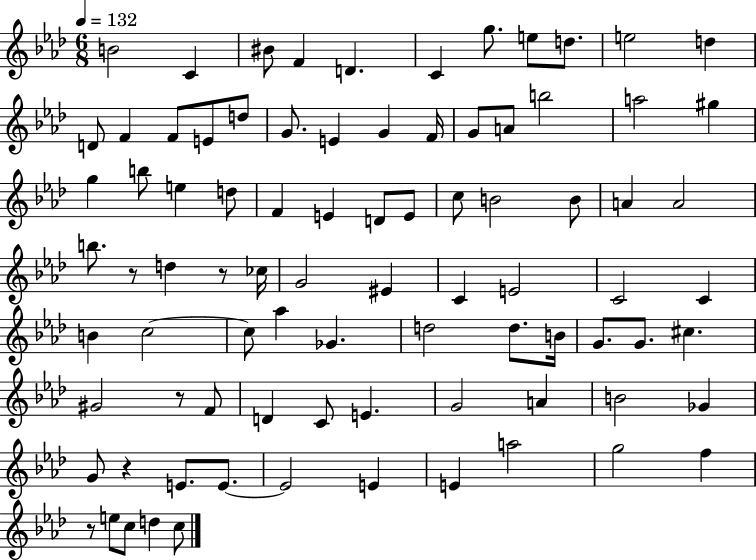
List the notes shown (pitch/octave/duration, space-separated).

B4/h C4/q B#4/e F4/q D4/q. C4/q G5/e. E5/e D5/e. E5/h D5/q D4/e F4/q F4/e E4/e D5/e G4/e. E4/q G4/q F4/s G4/e A4/e B5/h A5/h G#5/q G5/q B5/e E5/q D5/e F4/q E4/q D4/e E4/e C5/e B4/h B4/e A4/q A4/h B5/e. R/e D5/q R/e Cb5/s G4/h E#4/q C4/q E4/h C4/h C4/q B4/q C5/h C5/e Ab5/q Gb4/q. D5/h D5/e. B4/s G4/e. G4/e. C#5/q. G#4/h R/e F4/e D4/q C4/e E4/q. G4/h A4/q B4/h Gb4/q G4/e R/q E4/e. E4/e. E4/h E4/q E4/q A5/h G5/h F5/q R/e E5/e C5/e D5/q C5/e